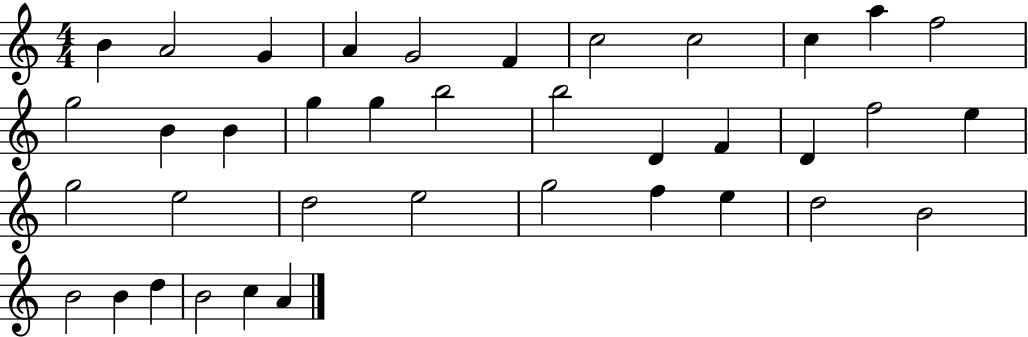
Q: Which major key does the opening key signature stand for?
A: C major